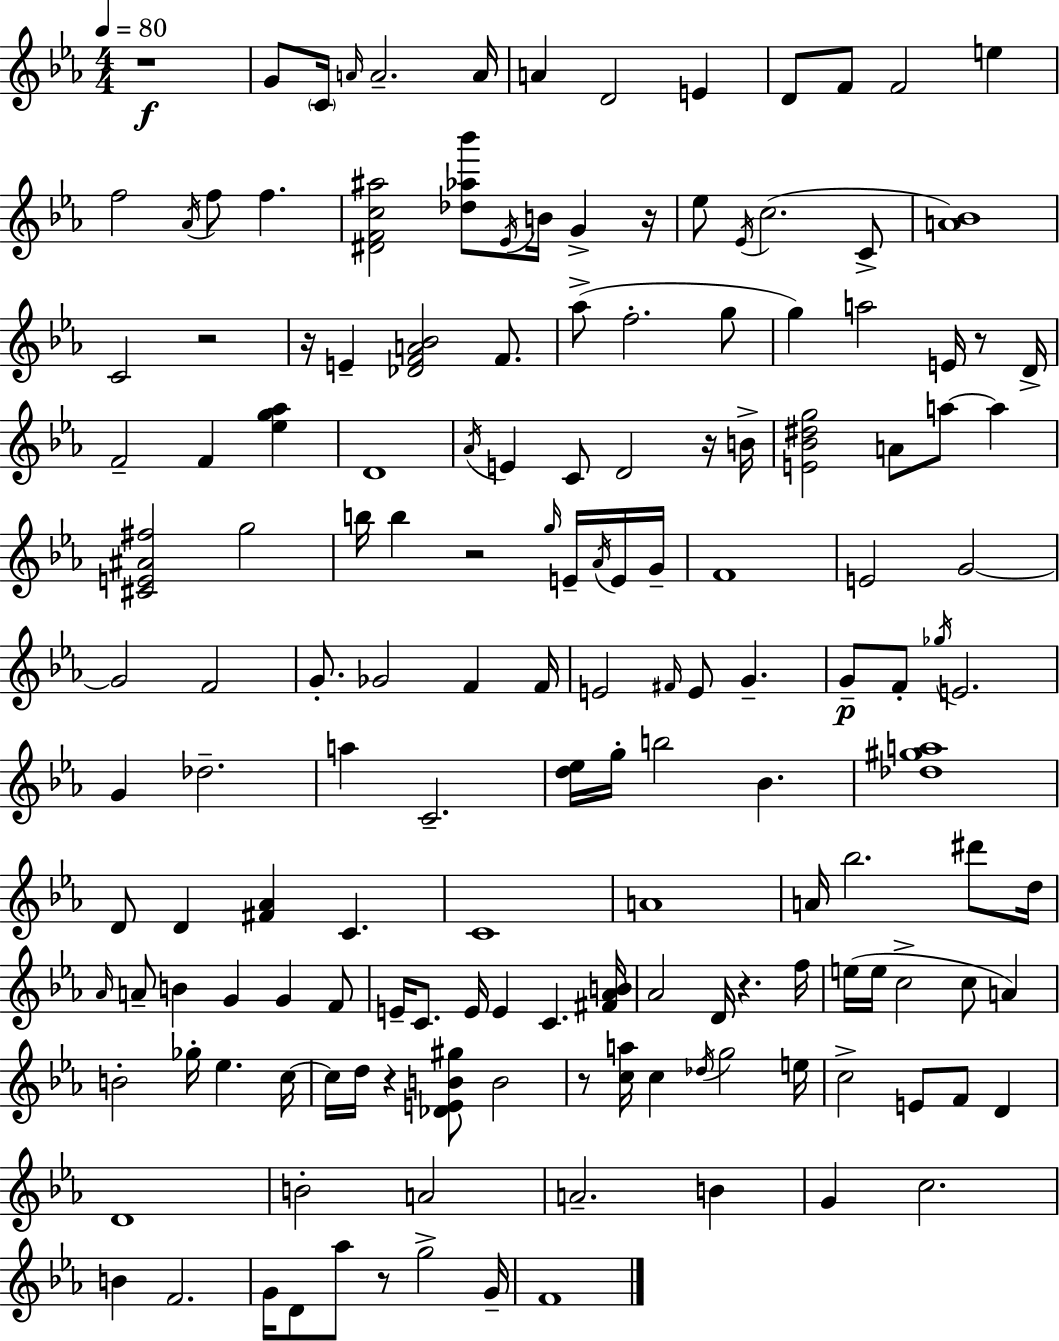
R/w G4/e C4/s {A4/s} A4/h. A4/s A4/q D4/h E4/q D4/e F4/e F4/h E5/q F5/h {Ab4/s} F5/e F5/q. [D#4,F4,C5,A#5]/h [Db5,Ab5,Bb6]/e {Eb4/s} B4/s G4/q R/s Eb5/e {Eb4/s} C5/h. C4/e [A4,Bb4]/w C4/h R/h R/s E4/q [Db4,F4,A4,Bb4]/h F4/e. Ab5/e F5/h. G5/e G5/q A5/h E4/s R/e D4/s F4/h F4/q [Eb5,G5,Ab5]/q D4/w {Ab4/s} E4/q C4/e D4/h R/s B4/s [E4,Bb4,D#5,G5]/h A4/e A5/e A5/q [C#4,E4,A#4,F#5]/h G5/h B5/s B5/q R/h {G5/s} E4/s {Ab4/s} E4/s G4/s F4/w E4/h G4/h G4/h F4/h G4/e. Gb4/h F4/q F4/s E4/h {F#4/s} E4/e G4/q. G4/e F4/e {Gb5/s} E4/h. G4/q Db5/h. A5/q C4/h. [D5,Eb5]/s G5/s B5/h Bb4/q. [Db5,G#5,A5]/w D4/e D4/q [F#4,Ab4]/q C4/q. C4/w A4/w A4/s Bb5/h. D#6/e D5/s {Ab4/s} A4/e B4/q G4/q G4/q F4/e E4/s C4/e. E4/s E4/q C4/q. [F#4,Ab4,B4]/s Ab4/h D4/s R/q. F5/s E5/s E5/s C5/h C5/e A4/q B4/h Gb5/s Eb5/q. C5/s C5/s D5/s R/q [Db4,E4,B4,G#5]/e B4/h R/e [C5,A5]/s C5/q {Db5/s} G5/h E5/s C5/h E4/e F4/e D4/q D4/w B4/h A4/h A4/h. B4/q G4/q C5/h. B4/q F4/h. G4/s D4/e Ab5/e R/e G5/h G4/s F4/w